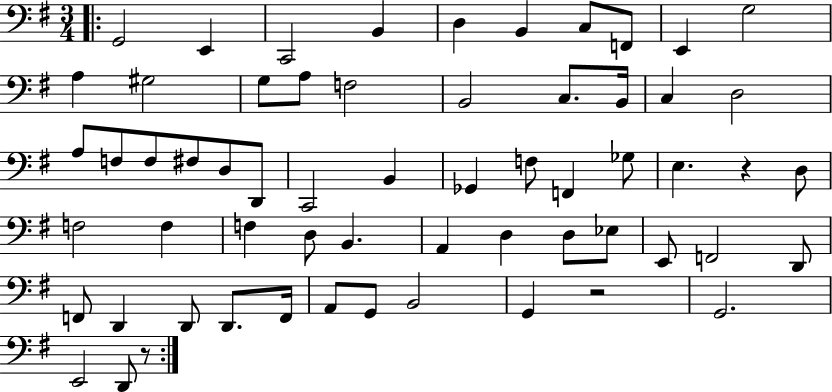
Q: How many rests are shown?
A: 3